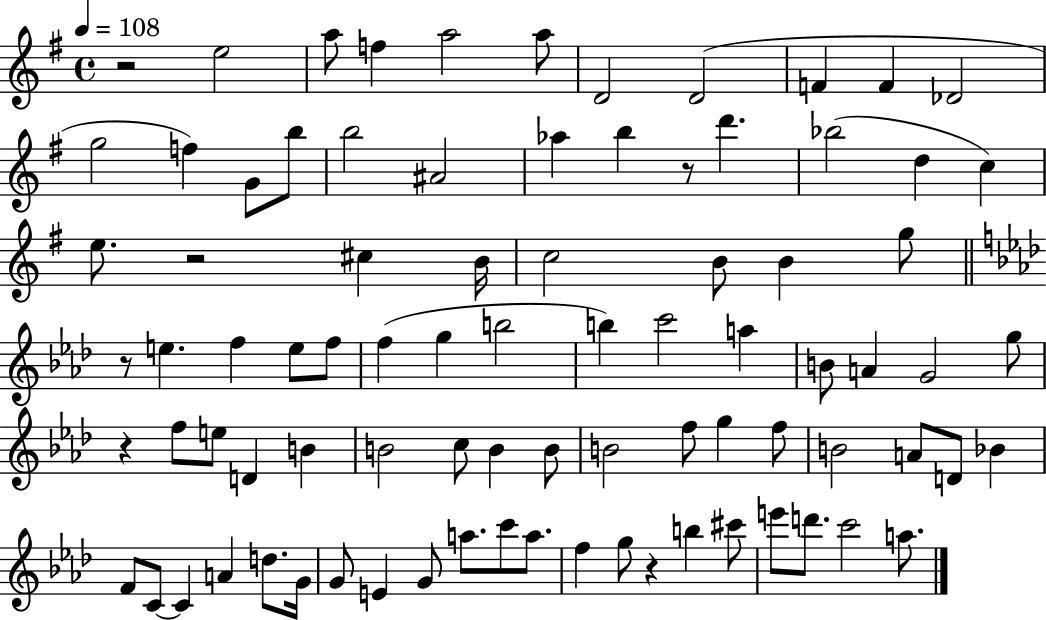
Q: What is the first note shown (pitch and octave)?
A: E5